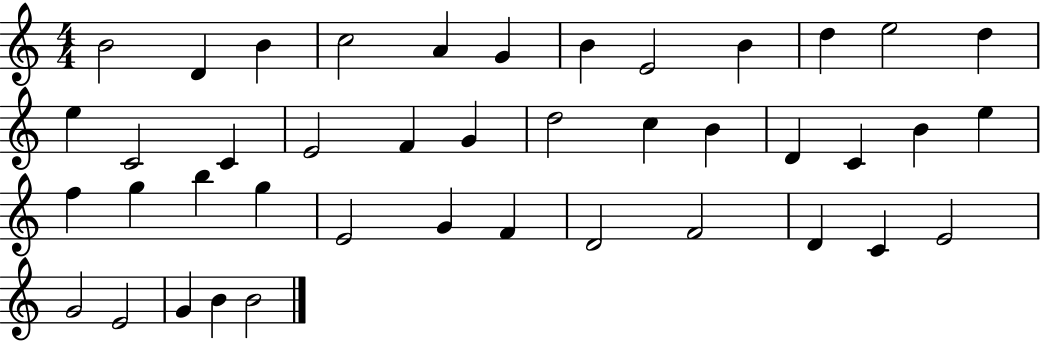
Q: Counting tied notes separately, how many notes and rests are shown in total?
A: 42